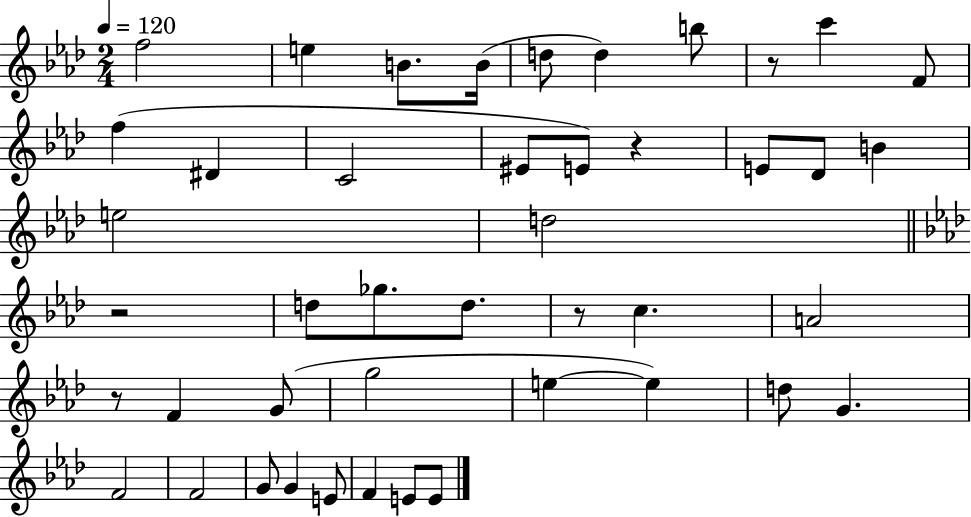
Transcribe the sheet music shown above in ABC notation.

X:1
T:
M:2/4
L:1/8
Q:1/4=120
K:Ab
f4 | =e2 =B3/2 (=B/2 | =d =d2) =b | z c'2 F |
(f2 ^D2 | C4 | ^E =E) z2 | =E D =B2 |
=e4 | =d4 ||
K:Ab
z4 | =d _g3/2 =d3/2 | z c3 | =A4 |
z F2 (G | g4 | =e2- =e2) | =d G3 |
F4 | F4 | G G2 =E | F2 =E =E |]